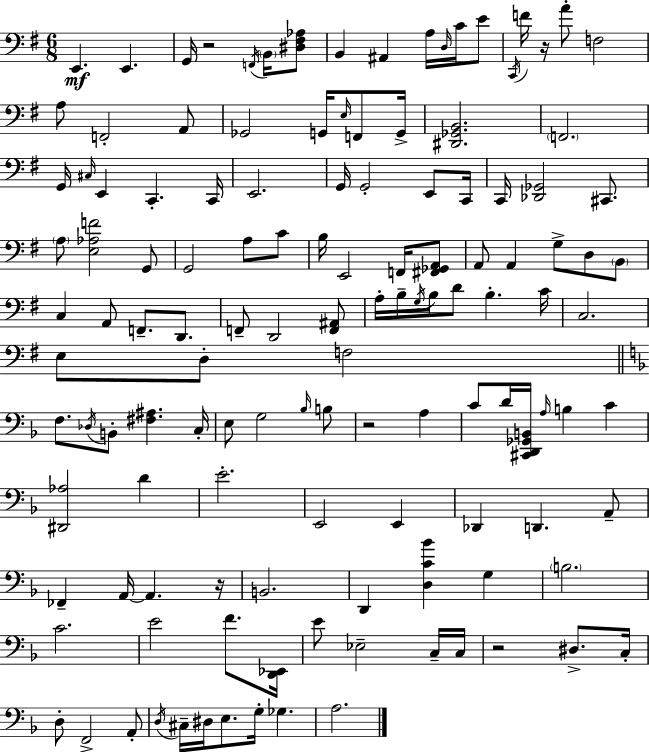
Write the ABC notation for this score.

X:1
T:
M:6/8
L:1/8
K:G clef=bass
!mf!E,,3 E,,3 | G,,/2 z4 {/=F,,/2} B,,/2 [^D,^F,_A,] | B,,2 ^A,,2 =A,/2 {D,/2} C/2 E | {/C,,/2} =F/2 z/2 .A =F,4 |
A, .=F,,4 A,, | _G,,4 =G,,/2 {E,/2} =F,, !accent!=G,,/2 | [^D,,_G,,B,,]6 | =F,,6 |
G,,/2 {^C,/2} E,,2 .=C,,3 =C,,/2 | E,,6 | G,,/2 .G,,4 E,, C,,/2 | C,,/2 [_D,,_G,,]4 ^C,,3/2 |
A, [E,_A,=F]4 G,, | G,,4 A, C | B,/2 E,,4 =F,,/2 [^F,,_G,,A,,] | A,, A,,2 !accent!G, D, B,, |
C,2 A,, !tenuto!=F,,3/2 D,,3/2 | !tenuto!=F,, D,,4 [=F,,^A,,] | .A,/2 !tenuto!B,/2 {/G,/2} B,/2 D .B,3 C/2 | C,6 |
E, .D, =F,4 ||
K:F clef=bass
F,3/2 {/_D,/2} .=B,, [^F,^A,]3 .C,/2 | E, G,4 {B,/2} =B, | z4 A,2 | C D/2 [^C,,D,,_G,,=B,,]/2 {A,/2} =B,2 =C2 |
[^D,,_A,]4 =D2 | .E6 | E,,4 E,,2 | _D,,2 =D,,3 !tenuto!A,, |
!tenuto!_F,,2 A,,/2- A,,3 z/2 | =B,,6 | D,,2 [D,CB]2 G,2 | =B,6 |
C6 | E4 F3/2 [D,,_E,,]/2 | E !tenuto!_E,4 !tenuto!C,/2 C,/2 | z4 !accent!^D,3/2 .C,/2 |
.D, !accent!F,,4 .A,, | {/D,/2} !tenuto!^C,/2 ^D,/2 E,3/2 .G,/2 _G,3 | A,6 |]